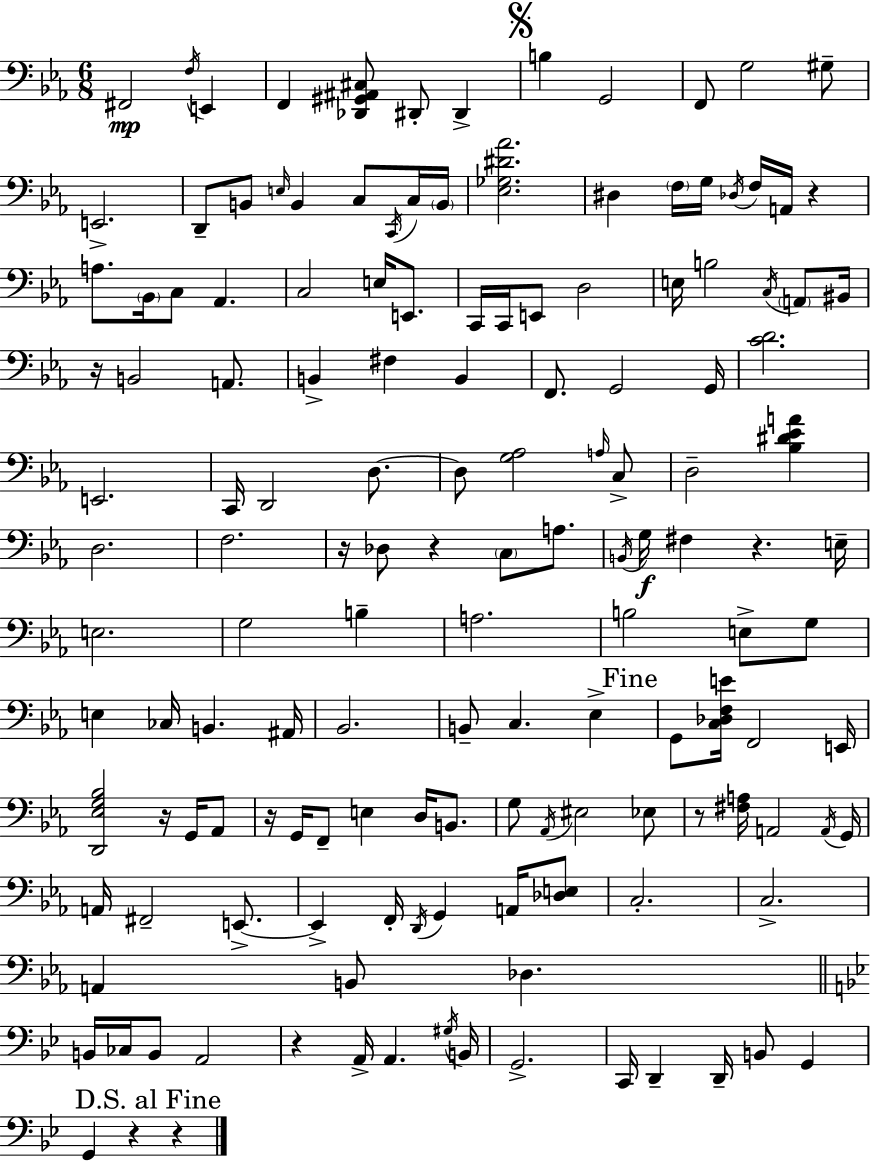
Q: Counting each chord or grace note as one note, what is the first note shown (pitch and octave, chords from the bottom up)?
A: F#2